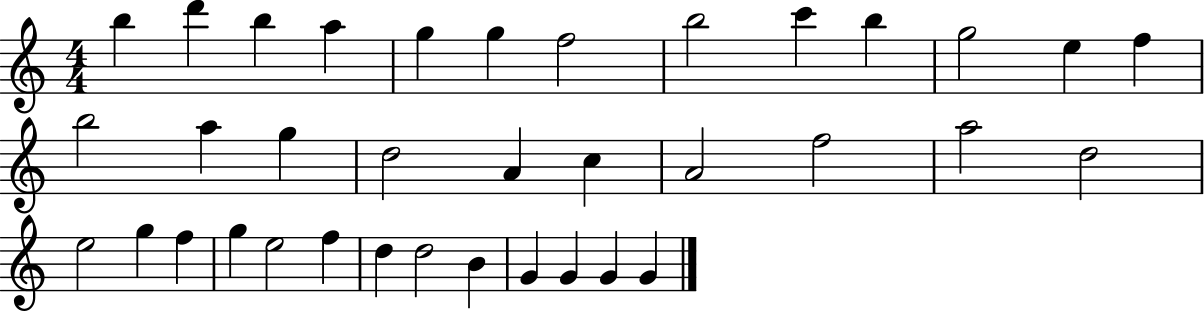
X:1
T:
M:4/4
L:1/8
K:C
b2 d'2 b2 a2 | g2 g2 f4 | b4 c'2 b2 | g4 e2 f2 |
b4 a2 g2 | d4 A2 c2 | A4 f4 | a4 d4 |
e4 g2 f2 | g2 e4 f2 | d2 d4 B2 | G2 G2 G2 G2 |]